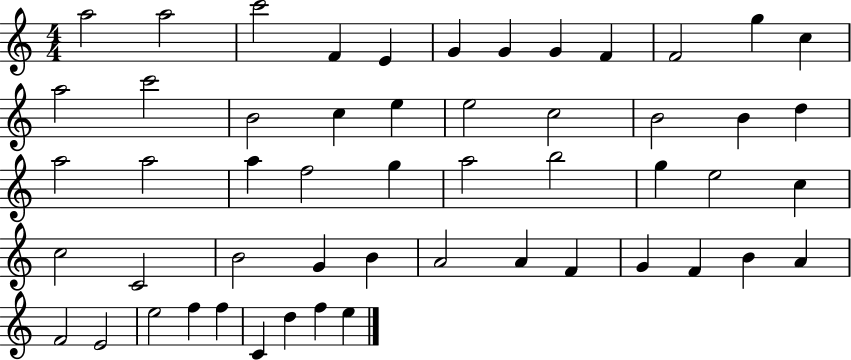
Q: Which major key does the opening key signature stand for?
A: C major